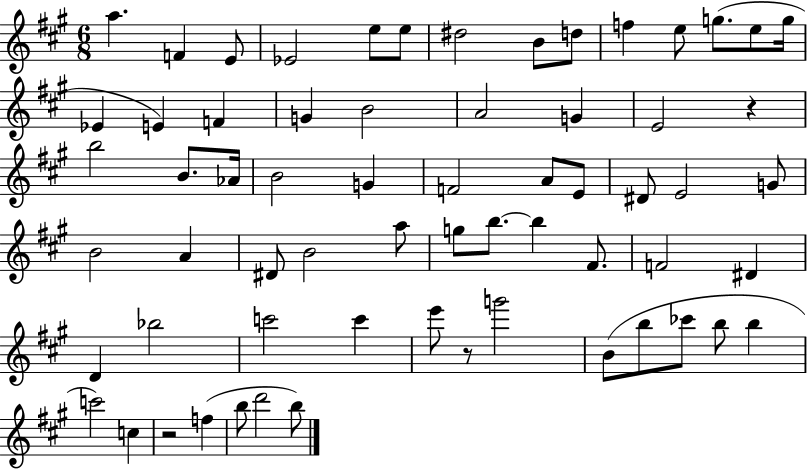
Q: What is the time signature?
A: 6/8